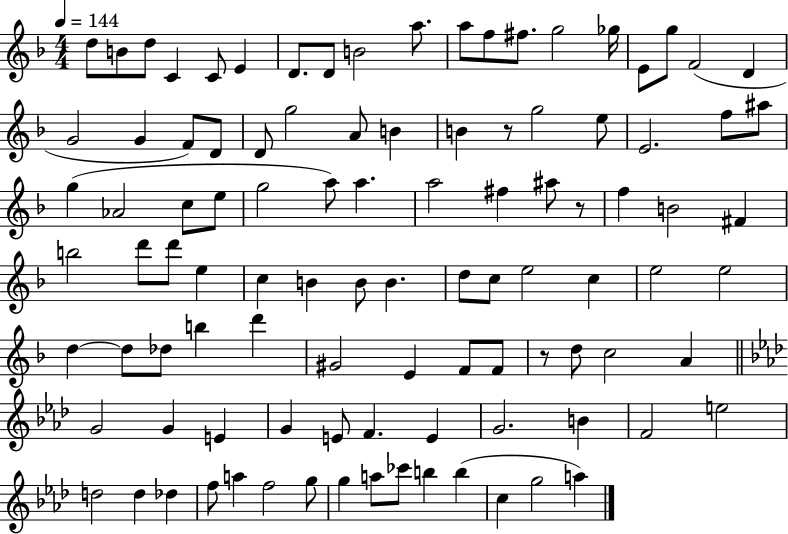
X:1
T:
M:4/4
L:1/8
Q:1/4=144
K:F
d =B d C2 C E2 | D3/2 D =B4 a3/2 | a f ^f3/2 g4 _g/2 | E g (F4 D2 |
G4 G2 F) D | D g4 A =B2 | =B2 z g4 e | E6 f ^a |
(g2 _A4 c e | g4 a) a3 | a4 ^f2 ^a z | f2 =B4 ^F2 |
=b4 d' d' e2 | c2 =B2 =B =B3 | d c e4 c2 | e4 e4 |
d2- d _d =b2 =d'2 | ^G4 E2 F F | z d c4 A2 ||
K:Ab
G4 G2 =E2 | G2 =E F3 =E2 | G6 =B2 | F4 =e4 |
=d4 =d2 _d2 | f =a2 f4 g | g2 =a _c' =b2 (=b2 | c2 g4 =a2) |]